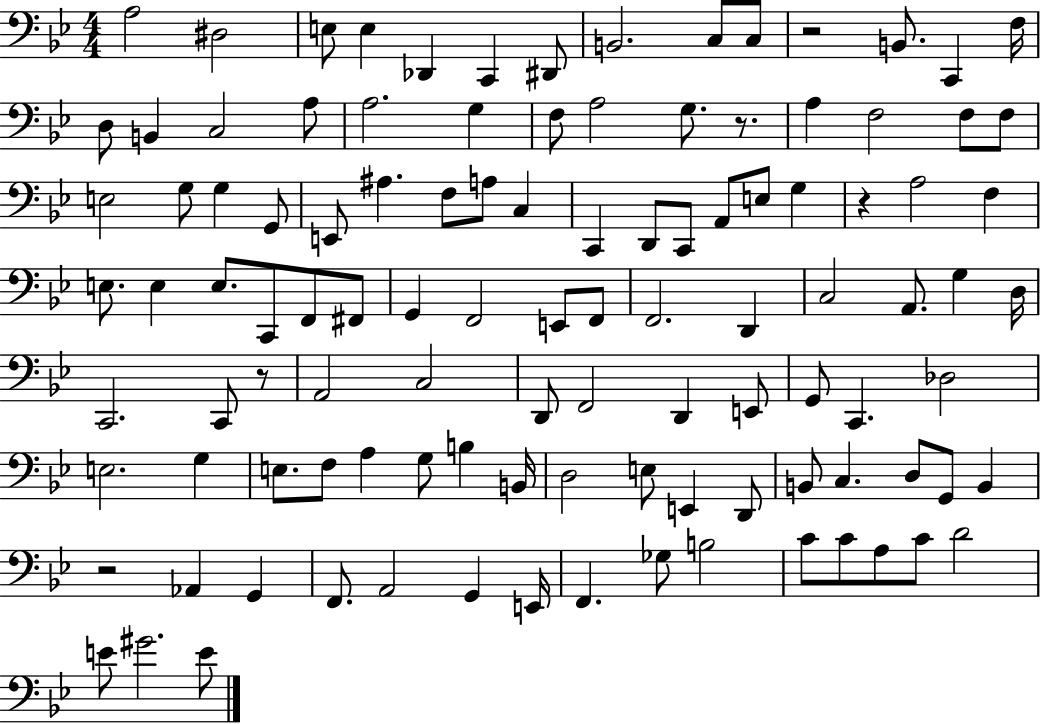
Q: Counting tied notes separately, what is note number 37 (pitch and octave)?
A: D2